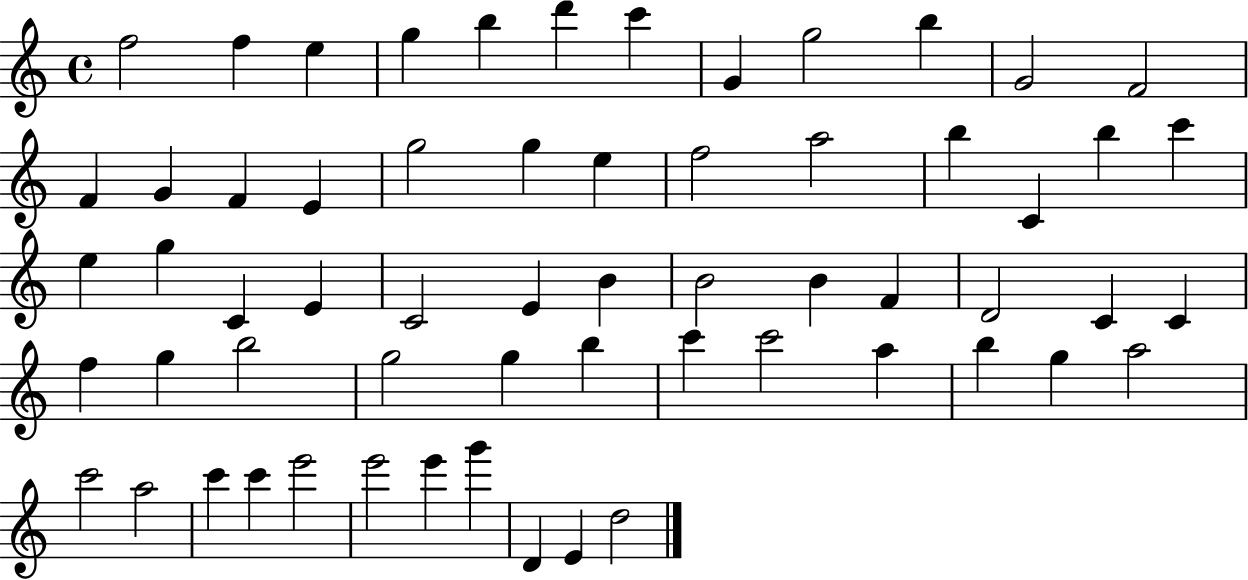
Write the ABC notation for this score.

X:1
T:
M:C
L:1/8
K:C
f4 f2 e2 | g2 b2 d'2 c'2 | G2 g4 b2 | G4 F4 |
F2 G2 F2 E2 | g4 g2 e2 | f4 a4 | b2 C2 b2 c'2 |
e2 g2 C2 E2 | C4 E2 B2 | B4 B2 F2 | D4 C2 C2 |
f2 g2 b4 | g4 g2 b2 | c'2 c'4 a2 | b2 g2 a4 |
c'4 a4 | c'2 c'2 e'4 | e'4 e'2 g'2 | D2 E2 d4 |]